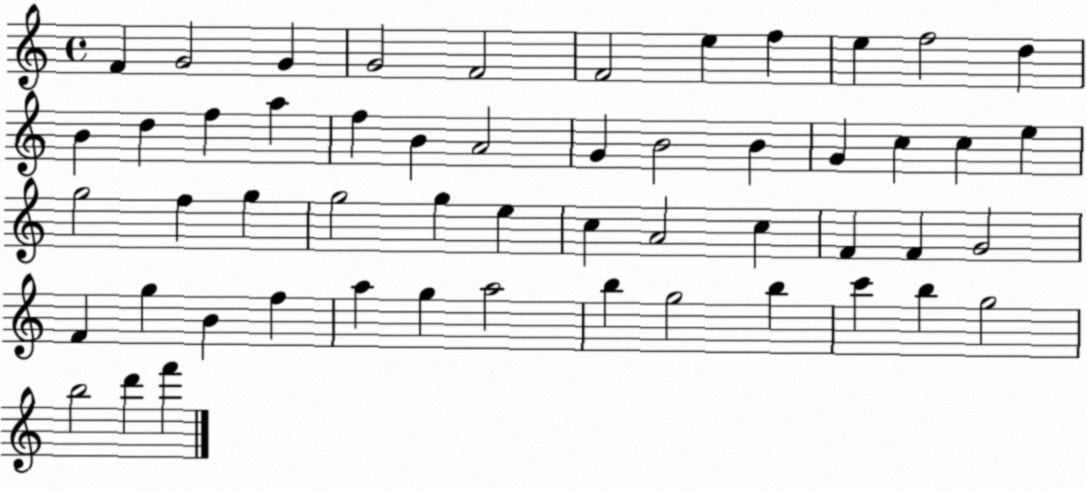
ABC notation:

X:1
T:
M:C
L:1/8
K:C
F2 G4 G2 | G4 F4 | F4 e2 f2 | e2 f4 d2 |
B2 d2 f2 a2 | f2 B2 A4 | G2 B4 B2 | G2 c2 c2 e2 |
g4 f2 g2 | g4 g2 e2 | c2 A4 c2 | F2 F2 G4 |
F2 g2 B2 f2 | a2 g2 a4 | b2 g4 b2 | c'2 b2 g4 |
b4 d'2 f'2 |]